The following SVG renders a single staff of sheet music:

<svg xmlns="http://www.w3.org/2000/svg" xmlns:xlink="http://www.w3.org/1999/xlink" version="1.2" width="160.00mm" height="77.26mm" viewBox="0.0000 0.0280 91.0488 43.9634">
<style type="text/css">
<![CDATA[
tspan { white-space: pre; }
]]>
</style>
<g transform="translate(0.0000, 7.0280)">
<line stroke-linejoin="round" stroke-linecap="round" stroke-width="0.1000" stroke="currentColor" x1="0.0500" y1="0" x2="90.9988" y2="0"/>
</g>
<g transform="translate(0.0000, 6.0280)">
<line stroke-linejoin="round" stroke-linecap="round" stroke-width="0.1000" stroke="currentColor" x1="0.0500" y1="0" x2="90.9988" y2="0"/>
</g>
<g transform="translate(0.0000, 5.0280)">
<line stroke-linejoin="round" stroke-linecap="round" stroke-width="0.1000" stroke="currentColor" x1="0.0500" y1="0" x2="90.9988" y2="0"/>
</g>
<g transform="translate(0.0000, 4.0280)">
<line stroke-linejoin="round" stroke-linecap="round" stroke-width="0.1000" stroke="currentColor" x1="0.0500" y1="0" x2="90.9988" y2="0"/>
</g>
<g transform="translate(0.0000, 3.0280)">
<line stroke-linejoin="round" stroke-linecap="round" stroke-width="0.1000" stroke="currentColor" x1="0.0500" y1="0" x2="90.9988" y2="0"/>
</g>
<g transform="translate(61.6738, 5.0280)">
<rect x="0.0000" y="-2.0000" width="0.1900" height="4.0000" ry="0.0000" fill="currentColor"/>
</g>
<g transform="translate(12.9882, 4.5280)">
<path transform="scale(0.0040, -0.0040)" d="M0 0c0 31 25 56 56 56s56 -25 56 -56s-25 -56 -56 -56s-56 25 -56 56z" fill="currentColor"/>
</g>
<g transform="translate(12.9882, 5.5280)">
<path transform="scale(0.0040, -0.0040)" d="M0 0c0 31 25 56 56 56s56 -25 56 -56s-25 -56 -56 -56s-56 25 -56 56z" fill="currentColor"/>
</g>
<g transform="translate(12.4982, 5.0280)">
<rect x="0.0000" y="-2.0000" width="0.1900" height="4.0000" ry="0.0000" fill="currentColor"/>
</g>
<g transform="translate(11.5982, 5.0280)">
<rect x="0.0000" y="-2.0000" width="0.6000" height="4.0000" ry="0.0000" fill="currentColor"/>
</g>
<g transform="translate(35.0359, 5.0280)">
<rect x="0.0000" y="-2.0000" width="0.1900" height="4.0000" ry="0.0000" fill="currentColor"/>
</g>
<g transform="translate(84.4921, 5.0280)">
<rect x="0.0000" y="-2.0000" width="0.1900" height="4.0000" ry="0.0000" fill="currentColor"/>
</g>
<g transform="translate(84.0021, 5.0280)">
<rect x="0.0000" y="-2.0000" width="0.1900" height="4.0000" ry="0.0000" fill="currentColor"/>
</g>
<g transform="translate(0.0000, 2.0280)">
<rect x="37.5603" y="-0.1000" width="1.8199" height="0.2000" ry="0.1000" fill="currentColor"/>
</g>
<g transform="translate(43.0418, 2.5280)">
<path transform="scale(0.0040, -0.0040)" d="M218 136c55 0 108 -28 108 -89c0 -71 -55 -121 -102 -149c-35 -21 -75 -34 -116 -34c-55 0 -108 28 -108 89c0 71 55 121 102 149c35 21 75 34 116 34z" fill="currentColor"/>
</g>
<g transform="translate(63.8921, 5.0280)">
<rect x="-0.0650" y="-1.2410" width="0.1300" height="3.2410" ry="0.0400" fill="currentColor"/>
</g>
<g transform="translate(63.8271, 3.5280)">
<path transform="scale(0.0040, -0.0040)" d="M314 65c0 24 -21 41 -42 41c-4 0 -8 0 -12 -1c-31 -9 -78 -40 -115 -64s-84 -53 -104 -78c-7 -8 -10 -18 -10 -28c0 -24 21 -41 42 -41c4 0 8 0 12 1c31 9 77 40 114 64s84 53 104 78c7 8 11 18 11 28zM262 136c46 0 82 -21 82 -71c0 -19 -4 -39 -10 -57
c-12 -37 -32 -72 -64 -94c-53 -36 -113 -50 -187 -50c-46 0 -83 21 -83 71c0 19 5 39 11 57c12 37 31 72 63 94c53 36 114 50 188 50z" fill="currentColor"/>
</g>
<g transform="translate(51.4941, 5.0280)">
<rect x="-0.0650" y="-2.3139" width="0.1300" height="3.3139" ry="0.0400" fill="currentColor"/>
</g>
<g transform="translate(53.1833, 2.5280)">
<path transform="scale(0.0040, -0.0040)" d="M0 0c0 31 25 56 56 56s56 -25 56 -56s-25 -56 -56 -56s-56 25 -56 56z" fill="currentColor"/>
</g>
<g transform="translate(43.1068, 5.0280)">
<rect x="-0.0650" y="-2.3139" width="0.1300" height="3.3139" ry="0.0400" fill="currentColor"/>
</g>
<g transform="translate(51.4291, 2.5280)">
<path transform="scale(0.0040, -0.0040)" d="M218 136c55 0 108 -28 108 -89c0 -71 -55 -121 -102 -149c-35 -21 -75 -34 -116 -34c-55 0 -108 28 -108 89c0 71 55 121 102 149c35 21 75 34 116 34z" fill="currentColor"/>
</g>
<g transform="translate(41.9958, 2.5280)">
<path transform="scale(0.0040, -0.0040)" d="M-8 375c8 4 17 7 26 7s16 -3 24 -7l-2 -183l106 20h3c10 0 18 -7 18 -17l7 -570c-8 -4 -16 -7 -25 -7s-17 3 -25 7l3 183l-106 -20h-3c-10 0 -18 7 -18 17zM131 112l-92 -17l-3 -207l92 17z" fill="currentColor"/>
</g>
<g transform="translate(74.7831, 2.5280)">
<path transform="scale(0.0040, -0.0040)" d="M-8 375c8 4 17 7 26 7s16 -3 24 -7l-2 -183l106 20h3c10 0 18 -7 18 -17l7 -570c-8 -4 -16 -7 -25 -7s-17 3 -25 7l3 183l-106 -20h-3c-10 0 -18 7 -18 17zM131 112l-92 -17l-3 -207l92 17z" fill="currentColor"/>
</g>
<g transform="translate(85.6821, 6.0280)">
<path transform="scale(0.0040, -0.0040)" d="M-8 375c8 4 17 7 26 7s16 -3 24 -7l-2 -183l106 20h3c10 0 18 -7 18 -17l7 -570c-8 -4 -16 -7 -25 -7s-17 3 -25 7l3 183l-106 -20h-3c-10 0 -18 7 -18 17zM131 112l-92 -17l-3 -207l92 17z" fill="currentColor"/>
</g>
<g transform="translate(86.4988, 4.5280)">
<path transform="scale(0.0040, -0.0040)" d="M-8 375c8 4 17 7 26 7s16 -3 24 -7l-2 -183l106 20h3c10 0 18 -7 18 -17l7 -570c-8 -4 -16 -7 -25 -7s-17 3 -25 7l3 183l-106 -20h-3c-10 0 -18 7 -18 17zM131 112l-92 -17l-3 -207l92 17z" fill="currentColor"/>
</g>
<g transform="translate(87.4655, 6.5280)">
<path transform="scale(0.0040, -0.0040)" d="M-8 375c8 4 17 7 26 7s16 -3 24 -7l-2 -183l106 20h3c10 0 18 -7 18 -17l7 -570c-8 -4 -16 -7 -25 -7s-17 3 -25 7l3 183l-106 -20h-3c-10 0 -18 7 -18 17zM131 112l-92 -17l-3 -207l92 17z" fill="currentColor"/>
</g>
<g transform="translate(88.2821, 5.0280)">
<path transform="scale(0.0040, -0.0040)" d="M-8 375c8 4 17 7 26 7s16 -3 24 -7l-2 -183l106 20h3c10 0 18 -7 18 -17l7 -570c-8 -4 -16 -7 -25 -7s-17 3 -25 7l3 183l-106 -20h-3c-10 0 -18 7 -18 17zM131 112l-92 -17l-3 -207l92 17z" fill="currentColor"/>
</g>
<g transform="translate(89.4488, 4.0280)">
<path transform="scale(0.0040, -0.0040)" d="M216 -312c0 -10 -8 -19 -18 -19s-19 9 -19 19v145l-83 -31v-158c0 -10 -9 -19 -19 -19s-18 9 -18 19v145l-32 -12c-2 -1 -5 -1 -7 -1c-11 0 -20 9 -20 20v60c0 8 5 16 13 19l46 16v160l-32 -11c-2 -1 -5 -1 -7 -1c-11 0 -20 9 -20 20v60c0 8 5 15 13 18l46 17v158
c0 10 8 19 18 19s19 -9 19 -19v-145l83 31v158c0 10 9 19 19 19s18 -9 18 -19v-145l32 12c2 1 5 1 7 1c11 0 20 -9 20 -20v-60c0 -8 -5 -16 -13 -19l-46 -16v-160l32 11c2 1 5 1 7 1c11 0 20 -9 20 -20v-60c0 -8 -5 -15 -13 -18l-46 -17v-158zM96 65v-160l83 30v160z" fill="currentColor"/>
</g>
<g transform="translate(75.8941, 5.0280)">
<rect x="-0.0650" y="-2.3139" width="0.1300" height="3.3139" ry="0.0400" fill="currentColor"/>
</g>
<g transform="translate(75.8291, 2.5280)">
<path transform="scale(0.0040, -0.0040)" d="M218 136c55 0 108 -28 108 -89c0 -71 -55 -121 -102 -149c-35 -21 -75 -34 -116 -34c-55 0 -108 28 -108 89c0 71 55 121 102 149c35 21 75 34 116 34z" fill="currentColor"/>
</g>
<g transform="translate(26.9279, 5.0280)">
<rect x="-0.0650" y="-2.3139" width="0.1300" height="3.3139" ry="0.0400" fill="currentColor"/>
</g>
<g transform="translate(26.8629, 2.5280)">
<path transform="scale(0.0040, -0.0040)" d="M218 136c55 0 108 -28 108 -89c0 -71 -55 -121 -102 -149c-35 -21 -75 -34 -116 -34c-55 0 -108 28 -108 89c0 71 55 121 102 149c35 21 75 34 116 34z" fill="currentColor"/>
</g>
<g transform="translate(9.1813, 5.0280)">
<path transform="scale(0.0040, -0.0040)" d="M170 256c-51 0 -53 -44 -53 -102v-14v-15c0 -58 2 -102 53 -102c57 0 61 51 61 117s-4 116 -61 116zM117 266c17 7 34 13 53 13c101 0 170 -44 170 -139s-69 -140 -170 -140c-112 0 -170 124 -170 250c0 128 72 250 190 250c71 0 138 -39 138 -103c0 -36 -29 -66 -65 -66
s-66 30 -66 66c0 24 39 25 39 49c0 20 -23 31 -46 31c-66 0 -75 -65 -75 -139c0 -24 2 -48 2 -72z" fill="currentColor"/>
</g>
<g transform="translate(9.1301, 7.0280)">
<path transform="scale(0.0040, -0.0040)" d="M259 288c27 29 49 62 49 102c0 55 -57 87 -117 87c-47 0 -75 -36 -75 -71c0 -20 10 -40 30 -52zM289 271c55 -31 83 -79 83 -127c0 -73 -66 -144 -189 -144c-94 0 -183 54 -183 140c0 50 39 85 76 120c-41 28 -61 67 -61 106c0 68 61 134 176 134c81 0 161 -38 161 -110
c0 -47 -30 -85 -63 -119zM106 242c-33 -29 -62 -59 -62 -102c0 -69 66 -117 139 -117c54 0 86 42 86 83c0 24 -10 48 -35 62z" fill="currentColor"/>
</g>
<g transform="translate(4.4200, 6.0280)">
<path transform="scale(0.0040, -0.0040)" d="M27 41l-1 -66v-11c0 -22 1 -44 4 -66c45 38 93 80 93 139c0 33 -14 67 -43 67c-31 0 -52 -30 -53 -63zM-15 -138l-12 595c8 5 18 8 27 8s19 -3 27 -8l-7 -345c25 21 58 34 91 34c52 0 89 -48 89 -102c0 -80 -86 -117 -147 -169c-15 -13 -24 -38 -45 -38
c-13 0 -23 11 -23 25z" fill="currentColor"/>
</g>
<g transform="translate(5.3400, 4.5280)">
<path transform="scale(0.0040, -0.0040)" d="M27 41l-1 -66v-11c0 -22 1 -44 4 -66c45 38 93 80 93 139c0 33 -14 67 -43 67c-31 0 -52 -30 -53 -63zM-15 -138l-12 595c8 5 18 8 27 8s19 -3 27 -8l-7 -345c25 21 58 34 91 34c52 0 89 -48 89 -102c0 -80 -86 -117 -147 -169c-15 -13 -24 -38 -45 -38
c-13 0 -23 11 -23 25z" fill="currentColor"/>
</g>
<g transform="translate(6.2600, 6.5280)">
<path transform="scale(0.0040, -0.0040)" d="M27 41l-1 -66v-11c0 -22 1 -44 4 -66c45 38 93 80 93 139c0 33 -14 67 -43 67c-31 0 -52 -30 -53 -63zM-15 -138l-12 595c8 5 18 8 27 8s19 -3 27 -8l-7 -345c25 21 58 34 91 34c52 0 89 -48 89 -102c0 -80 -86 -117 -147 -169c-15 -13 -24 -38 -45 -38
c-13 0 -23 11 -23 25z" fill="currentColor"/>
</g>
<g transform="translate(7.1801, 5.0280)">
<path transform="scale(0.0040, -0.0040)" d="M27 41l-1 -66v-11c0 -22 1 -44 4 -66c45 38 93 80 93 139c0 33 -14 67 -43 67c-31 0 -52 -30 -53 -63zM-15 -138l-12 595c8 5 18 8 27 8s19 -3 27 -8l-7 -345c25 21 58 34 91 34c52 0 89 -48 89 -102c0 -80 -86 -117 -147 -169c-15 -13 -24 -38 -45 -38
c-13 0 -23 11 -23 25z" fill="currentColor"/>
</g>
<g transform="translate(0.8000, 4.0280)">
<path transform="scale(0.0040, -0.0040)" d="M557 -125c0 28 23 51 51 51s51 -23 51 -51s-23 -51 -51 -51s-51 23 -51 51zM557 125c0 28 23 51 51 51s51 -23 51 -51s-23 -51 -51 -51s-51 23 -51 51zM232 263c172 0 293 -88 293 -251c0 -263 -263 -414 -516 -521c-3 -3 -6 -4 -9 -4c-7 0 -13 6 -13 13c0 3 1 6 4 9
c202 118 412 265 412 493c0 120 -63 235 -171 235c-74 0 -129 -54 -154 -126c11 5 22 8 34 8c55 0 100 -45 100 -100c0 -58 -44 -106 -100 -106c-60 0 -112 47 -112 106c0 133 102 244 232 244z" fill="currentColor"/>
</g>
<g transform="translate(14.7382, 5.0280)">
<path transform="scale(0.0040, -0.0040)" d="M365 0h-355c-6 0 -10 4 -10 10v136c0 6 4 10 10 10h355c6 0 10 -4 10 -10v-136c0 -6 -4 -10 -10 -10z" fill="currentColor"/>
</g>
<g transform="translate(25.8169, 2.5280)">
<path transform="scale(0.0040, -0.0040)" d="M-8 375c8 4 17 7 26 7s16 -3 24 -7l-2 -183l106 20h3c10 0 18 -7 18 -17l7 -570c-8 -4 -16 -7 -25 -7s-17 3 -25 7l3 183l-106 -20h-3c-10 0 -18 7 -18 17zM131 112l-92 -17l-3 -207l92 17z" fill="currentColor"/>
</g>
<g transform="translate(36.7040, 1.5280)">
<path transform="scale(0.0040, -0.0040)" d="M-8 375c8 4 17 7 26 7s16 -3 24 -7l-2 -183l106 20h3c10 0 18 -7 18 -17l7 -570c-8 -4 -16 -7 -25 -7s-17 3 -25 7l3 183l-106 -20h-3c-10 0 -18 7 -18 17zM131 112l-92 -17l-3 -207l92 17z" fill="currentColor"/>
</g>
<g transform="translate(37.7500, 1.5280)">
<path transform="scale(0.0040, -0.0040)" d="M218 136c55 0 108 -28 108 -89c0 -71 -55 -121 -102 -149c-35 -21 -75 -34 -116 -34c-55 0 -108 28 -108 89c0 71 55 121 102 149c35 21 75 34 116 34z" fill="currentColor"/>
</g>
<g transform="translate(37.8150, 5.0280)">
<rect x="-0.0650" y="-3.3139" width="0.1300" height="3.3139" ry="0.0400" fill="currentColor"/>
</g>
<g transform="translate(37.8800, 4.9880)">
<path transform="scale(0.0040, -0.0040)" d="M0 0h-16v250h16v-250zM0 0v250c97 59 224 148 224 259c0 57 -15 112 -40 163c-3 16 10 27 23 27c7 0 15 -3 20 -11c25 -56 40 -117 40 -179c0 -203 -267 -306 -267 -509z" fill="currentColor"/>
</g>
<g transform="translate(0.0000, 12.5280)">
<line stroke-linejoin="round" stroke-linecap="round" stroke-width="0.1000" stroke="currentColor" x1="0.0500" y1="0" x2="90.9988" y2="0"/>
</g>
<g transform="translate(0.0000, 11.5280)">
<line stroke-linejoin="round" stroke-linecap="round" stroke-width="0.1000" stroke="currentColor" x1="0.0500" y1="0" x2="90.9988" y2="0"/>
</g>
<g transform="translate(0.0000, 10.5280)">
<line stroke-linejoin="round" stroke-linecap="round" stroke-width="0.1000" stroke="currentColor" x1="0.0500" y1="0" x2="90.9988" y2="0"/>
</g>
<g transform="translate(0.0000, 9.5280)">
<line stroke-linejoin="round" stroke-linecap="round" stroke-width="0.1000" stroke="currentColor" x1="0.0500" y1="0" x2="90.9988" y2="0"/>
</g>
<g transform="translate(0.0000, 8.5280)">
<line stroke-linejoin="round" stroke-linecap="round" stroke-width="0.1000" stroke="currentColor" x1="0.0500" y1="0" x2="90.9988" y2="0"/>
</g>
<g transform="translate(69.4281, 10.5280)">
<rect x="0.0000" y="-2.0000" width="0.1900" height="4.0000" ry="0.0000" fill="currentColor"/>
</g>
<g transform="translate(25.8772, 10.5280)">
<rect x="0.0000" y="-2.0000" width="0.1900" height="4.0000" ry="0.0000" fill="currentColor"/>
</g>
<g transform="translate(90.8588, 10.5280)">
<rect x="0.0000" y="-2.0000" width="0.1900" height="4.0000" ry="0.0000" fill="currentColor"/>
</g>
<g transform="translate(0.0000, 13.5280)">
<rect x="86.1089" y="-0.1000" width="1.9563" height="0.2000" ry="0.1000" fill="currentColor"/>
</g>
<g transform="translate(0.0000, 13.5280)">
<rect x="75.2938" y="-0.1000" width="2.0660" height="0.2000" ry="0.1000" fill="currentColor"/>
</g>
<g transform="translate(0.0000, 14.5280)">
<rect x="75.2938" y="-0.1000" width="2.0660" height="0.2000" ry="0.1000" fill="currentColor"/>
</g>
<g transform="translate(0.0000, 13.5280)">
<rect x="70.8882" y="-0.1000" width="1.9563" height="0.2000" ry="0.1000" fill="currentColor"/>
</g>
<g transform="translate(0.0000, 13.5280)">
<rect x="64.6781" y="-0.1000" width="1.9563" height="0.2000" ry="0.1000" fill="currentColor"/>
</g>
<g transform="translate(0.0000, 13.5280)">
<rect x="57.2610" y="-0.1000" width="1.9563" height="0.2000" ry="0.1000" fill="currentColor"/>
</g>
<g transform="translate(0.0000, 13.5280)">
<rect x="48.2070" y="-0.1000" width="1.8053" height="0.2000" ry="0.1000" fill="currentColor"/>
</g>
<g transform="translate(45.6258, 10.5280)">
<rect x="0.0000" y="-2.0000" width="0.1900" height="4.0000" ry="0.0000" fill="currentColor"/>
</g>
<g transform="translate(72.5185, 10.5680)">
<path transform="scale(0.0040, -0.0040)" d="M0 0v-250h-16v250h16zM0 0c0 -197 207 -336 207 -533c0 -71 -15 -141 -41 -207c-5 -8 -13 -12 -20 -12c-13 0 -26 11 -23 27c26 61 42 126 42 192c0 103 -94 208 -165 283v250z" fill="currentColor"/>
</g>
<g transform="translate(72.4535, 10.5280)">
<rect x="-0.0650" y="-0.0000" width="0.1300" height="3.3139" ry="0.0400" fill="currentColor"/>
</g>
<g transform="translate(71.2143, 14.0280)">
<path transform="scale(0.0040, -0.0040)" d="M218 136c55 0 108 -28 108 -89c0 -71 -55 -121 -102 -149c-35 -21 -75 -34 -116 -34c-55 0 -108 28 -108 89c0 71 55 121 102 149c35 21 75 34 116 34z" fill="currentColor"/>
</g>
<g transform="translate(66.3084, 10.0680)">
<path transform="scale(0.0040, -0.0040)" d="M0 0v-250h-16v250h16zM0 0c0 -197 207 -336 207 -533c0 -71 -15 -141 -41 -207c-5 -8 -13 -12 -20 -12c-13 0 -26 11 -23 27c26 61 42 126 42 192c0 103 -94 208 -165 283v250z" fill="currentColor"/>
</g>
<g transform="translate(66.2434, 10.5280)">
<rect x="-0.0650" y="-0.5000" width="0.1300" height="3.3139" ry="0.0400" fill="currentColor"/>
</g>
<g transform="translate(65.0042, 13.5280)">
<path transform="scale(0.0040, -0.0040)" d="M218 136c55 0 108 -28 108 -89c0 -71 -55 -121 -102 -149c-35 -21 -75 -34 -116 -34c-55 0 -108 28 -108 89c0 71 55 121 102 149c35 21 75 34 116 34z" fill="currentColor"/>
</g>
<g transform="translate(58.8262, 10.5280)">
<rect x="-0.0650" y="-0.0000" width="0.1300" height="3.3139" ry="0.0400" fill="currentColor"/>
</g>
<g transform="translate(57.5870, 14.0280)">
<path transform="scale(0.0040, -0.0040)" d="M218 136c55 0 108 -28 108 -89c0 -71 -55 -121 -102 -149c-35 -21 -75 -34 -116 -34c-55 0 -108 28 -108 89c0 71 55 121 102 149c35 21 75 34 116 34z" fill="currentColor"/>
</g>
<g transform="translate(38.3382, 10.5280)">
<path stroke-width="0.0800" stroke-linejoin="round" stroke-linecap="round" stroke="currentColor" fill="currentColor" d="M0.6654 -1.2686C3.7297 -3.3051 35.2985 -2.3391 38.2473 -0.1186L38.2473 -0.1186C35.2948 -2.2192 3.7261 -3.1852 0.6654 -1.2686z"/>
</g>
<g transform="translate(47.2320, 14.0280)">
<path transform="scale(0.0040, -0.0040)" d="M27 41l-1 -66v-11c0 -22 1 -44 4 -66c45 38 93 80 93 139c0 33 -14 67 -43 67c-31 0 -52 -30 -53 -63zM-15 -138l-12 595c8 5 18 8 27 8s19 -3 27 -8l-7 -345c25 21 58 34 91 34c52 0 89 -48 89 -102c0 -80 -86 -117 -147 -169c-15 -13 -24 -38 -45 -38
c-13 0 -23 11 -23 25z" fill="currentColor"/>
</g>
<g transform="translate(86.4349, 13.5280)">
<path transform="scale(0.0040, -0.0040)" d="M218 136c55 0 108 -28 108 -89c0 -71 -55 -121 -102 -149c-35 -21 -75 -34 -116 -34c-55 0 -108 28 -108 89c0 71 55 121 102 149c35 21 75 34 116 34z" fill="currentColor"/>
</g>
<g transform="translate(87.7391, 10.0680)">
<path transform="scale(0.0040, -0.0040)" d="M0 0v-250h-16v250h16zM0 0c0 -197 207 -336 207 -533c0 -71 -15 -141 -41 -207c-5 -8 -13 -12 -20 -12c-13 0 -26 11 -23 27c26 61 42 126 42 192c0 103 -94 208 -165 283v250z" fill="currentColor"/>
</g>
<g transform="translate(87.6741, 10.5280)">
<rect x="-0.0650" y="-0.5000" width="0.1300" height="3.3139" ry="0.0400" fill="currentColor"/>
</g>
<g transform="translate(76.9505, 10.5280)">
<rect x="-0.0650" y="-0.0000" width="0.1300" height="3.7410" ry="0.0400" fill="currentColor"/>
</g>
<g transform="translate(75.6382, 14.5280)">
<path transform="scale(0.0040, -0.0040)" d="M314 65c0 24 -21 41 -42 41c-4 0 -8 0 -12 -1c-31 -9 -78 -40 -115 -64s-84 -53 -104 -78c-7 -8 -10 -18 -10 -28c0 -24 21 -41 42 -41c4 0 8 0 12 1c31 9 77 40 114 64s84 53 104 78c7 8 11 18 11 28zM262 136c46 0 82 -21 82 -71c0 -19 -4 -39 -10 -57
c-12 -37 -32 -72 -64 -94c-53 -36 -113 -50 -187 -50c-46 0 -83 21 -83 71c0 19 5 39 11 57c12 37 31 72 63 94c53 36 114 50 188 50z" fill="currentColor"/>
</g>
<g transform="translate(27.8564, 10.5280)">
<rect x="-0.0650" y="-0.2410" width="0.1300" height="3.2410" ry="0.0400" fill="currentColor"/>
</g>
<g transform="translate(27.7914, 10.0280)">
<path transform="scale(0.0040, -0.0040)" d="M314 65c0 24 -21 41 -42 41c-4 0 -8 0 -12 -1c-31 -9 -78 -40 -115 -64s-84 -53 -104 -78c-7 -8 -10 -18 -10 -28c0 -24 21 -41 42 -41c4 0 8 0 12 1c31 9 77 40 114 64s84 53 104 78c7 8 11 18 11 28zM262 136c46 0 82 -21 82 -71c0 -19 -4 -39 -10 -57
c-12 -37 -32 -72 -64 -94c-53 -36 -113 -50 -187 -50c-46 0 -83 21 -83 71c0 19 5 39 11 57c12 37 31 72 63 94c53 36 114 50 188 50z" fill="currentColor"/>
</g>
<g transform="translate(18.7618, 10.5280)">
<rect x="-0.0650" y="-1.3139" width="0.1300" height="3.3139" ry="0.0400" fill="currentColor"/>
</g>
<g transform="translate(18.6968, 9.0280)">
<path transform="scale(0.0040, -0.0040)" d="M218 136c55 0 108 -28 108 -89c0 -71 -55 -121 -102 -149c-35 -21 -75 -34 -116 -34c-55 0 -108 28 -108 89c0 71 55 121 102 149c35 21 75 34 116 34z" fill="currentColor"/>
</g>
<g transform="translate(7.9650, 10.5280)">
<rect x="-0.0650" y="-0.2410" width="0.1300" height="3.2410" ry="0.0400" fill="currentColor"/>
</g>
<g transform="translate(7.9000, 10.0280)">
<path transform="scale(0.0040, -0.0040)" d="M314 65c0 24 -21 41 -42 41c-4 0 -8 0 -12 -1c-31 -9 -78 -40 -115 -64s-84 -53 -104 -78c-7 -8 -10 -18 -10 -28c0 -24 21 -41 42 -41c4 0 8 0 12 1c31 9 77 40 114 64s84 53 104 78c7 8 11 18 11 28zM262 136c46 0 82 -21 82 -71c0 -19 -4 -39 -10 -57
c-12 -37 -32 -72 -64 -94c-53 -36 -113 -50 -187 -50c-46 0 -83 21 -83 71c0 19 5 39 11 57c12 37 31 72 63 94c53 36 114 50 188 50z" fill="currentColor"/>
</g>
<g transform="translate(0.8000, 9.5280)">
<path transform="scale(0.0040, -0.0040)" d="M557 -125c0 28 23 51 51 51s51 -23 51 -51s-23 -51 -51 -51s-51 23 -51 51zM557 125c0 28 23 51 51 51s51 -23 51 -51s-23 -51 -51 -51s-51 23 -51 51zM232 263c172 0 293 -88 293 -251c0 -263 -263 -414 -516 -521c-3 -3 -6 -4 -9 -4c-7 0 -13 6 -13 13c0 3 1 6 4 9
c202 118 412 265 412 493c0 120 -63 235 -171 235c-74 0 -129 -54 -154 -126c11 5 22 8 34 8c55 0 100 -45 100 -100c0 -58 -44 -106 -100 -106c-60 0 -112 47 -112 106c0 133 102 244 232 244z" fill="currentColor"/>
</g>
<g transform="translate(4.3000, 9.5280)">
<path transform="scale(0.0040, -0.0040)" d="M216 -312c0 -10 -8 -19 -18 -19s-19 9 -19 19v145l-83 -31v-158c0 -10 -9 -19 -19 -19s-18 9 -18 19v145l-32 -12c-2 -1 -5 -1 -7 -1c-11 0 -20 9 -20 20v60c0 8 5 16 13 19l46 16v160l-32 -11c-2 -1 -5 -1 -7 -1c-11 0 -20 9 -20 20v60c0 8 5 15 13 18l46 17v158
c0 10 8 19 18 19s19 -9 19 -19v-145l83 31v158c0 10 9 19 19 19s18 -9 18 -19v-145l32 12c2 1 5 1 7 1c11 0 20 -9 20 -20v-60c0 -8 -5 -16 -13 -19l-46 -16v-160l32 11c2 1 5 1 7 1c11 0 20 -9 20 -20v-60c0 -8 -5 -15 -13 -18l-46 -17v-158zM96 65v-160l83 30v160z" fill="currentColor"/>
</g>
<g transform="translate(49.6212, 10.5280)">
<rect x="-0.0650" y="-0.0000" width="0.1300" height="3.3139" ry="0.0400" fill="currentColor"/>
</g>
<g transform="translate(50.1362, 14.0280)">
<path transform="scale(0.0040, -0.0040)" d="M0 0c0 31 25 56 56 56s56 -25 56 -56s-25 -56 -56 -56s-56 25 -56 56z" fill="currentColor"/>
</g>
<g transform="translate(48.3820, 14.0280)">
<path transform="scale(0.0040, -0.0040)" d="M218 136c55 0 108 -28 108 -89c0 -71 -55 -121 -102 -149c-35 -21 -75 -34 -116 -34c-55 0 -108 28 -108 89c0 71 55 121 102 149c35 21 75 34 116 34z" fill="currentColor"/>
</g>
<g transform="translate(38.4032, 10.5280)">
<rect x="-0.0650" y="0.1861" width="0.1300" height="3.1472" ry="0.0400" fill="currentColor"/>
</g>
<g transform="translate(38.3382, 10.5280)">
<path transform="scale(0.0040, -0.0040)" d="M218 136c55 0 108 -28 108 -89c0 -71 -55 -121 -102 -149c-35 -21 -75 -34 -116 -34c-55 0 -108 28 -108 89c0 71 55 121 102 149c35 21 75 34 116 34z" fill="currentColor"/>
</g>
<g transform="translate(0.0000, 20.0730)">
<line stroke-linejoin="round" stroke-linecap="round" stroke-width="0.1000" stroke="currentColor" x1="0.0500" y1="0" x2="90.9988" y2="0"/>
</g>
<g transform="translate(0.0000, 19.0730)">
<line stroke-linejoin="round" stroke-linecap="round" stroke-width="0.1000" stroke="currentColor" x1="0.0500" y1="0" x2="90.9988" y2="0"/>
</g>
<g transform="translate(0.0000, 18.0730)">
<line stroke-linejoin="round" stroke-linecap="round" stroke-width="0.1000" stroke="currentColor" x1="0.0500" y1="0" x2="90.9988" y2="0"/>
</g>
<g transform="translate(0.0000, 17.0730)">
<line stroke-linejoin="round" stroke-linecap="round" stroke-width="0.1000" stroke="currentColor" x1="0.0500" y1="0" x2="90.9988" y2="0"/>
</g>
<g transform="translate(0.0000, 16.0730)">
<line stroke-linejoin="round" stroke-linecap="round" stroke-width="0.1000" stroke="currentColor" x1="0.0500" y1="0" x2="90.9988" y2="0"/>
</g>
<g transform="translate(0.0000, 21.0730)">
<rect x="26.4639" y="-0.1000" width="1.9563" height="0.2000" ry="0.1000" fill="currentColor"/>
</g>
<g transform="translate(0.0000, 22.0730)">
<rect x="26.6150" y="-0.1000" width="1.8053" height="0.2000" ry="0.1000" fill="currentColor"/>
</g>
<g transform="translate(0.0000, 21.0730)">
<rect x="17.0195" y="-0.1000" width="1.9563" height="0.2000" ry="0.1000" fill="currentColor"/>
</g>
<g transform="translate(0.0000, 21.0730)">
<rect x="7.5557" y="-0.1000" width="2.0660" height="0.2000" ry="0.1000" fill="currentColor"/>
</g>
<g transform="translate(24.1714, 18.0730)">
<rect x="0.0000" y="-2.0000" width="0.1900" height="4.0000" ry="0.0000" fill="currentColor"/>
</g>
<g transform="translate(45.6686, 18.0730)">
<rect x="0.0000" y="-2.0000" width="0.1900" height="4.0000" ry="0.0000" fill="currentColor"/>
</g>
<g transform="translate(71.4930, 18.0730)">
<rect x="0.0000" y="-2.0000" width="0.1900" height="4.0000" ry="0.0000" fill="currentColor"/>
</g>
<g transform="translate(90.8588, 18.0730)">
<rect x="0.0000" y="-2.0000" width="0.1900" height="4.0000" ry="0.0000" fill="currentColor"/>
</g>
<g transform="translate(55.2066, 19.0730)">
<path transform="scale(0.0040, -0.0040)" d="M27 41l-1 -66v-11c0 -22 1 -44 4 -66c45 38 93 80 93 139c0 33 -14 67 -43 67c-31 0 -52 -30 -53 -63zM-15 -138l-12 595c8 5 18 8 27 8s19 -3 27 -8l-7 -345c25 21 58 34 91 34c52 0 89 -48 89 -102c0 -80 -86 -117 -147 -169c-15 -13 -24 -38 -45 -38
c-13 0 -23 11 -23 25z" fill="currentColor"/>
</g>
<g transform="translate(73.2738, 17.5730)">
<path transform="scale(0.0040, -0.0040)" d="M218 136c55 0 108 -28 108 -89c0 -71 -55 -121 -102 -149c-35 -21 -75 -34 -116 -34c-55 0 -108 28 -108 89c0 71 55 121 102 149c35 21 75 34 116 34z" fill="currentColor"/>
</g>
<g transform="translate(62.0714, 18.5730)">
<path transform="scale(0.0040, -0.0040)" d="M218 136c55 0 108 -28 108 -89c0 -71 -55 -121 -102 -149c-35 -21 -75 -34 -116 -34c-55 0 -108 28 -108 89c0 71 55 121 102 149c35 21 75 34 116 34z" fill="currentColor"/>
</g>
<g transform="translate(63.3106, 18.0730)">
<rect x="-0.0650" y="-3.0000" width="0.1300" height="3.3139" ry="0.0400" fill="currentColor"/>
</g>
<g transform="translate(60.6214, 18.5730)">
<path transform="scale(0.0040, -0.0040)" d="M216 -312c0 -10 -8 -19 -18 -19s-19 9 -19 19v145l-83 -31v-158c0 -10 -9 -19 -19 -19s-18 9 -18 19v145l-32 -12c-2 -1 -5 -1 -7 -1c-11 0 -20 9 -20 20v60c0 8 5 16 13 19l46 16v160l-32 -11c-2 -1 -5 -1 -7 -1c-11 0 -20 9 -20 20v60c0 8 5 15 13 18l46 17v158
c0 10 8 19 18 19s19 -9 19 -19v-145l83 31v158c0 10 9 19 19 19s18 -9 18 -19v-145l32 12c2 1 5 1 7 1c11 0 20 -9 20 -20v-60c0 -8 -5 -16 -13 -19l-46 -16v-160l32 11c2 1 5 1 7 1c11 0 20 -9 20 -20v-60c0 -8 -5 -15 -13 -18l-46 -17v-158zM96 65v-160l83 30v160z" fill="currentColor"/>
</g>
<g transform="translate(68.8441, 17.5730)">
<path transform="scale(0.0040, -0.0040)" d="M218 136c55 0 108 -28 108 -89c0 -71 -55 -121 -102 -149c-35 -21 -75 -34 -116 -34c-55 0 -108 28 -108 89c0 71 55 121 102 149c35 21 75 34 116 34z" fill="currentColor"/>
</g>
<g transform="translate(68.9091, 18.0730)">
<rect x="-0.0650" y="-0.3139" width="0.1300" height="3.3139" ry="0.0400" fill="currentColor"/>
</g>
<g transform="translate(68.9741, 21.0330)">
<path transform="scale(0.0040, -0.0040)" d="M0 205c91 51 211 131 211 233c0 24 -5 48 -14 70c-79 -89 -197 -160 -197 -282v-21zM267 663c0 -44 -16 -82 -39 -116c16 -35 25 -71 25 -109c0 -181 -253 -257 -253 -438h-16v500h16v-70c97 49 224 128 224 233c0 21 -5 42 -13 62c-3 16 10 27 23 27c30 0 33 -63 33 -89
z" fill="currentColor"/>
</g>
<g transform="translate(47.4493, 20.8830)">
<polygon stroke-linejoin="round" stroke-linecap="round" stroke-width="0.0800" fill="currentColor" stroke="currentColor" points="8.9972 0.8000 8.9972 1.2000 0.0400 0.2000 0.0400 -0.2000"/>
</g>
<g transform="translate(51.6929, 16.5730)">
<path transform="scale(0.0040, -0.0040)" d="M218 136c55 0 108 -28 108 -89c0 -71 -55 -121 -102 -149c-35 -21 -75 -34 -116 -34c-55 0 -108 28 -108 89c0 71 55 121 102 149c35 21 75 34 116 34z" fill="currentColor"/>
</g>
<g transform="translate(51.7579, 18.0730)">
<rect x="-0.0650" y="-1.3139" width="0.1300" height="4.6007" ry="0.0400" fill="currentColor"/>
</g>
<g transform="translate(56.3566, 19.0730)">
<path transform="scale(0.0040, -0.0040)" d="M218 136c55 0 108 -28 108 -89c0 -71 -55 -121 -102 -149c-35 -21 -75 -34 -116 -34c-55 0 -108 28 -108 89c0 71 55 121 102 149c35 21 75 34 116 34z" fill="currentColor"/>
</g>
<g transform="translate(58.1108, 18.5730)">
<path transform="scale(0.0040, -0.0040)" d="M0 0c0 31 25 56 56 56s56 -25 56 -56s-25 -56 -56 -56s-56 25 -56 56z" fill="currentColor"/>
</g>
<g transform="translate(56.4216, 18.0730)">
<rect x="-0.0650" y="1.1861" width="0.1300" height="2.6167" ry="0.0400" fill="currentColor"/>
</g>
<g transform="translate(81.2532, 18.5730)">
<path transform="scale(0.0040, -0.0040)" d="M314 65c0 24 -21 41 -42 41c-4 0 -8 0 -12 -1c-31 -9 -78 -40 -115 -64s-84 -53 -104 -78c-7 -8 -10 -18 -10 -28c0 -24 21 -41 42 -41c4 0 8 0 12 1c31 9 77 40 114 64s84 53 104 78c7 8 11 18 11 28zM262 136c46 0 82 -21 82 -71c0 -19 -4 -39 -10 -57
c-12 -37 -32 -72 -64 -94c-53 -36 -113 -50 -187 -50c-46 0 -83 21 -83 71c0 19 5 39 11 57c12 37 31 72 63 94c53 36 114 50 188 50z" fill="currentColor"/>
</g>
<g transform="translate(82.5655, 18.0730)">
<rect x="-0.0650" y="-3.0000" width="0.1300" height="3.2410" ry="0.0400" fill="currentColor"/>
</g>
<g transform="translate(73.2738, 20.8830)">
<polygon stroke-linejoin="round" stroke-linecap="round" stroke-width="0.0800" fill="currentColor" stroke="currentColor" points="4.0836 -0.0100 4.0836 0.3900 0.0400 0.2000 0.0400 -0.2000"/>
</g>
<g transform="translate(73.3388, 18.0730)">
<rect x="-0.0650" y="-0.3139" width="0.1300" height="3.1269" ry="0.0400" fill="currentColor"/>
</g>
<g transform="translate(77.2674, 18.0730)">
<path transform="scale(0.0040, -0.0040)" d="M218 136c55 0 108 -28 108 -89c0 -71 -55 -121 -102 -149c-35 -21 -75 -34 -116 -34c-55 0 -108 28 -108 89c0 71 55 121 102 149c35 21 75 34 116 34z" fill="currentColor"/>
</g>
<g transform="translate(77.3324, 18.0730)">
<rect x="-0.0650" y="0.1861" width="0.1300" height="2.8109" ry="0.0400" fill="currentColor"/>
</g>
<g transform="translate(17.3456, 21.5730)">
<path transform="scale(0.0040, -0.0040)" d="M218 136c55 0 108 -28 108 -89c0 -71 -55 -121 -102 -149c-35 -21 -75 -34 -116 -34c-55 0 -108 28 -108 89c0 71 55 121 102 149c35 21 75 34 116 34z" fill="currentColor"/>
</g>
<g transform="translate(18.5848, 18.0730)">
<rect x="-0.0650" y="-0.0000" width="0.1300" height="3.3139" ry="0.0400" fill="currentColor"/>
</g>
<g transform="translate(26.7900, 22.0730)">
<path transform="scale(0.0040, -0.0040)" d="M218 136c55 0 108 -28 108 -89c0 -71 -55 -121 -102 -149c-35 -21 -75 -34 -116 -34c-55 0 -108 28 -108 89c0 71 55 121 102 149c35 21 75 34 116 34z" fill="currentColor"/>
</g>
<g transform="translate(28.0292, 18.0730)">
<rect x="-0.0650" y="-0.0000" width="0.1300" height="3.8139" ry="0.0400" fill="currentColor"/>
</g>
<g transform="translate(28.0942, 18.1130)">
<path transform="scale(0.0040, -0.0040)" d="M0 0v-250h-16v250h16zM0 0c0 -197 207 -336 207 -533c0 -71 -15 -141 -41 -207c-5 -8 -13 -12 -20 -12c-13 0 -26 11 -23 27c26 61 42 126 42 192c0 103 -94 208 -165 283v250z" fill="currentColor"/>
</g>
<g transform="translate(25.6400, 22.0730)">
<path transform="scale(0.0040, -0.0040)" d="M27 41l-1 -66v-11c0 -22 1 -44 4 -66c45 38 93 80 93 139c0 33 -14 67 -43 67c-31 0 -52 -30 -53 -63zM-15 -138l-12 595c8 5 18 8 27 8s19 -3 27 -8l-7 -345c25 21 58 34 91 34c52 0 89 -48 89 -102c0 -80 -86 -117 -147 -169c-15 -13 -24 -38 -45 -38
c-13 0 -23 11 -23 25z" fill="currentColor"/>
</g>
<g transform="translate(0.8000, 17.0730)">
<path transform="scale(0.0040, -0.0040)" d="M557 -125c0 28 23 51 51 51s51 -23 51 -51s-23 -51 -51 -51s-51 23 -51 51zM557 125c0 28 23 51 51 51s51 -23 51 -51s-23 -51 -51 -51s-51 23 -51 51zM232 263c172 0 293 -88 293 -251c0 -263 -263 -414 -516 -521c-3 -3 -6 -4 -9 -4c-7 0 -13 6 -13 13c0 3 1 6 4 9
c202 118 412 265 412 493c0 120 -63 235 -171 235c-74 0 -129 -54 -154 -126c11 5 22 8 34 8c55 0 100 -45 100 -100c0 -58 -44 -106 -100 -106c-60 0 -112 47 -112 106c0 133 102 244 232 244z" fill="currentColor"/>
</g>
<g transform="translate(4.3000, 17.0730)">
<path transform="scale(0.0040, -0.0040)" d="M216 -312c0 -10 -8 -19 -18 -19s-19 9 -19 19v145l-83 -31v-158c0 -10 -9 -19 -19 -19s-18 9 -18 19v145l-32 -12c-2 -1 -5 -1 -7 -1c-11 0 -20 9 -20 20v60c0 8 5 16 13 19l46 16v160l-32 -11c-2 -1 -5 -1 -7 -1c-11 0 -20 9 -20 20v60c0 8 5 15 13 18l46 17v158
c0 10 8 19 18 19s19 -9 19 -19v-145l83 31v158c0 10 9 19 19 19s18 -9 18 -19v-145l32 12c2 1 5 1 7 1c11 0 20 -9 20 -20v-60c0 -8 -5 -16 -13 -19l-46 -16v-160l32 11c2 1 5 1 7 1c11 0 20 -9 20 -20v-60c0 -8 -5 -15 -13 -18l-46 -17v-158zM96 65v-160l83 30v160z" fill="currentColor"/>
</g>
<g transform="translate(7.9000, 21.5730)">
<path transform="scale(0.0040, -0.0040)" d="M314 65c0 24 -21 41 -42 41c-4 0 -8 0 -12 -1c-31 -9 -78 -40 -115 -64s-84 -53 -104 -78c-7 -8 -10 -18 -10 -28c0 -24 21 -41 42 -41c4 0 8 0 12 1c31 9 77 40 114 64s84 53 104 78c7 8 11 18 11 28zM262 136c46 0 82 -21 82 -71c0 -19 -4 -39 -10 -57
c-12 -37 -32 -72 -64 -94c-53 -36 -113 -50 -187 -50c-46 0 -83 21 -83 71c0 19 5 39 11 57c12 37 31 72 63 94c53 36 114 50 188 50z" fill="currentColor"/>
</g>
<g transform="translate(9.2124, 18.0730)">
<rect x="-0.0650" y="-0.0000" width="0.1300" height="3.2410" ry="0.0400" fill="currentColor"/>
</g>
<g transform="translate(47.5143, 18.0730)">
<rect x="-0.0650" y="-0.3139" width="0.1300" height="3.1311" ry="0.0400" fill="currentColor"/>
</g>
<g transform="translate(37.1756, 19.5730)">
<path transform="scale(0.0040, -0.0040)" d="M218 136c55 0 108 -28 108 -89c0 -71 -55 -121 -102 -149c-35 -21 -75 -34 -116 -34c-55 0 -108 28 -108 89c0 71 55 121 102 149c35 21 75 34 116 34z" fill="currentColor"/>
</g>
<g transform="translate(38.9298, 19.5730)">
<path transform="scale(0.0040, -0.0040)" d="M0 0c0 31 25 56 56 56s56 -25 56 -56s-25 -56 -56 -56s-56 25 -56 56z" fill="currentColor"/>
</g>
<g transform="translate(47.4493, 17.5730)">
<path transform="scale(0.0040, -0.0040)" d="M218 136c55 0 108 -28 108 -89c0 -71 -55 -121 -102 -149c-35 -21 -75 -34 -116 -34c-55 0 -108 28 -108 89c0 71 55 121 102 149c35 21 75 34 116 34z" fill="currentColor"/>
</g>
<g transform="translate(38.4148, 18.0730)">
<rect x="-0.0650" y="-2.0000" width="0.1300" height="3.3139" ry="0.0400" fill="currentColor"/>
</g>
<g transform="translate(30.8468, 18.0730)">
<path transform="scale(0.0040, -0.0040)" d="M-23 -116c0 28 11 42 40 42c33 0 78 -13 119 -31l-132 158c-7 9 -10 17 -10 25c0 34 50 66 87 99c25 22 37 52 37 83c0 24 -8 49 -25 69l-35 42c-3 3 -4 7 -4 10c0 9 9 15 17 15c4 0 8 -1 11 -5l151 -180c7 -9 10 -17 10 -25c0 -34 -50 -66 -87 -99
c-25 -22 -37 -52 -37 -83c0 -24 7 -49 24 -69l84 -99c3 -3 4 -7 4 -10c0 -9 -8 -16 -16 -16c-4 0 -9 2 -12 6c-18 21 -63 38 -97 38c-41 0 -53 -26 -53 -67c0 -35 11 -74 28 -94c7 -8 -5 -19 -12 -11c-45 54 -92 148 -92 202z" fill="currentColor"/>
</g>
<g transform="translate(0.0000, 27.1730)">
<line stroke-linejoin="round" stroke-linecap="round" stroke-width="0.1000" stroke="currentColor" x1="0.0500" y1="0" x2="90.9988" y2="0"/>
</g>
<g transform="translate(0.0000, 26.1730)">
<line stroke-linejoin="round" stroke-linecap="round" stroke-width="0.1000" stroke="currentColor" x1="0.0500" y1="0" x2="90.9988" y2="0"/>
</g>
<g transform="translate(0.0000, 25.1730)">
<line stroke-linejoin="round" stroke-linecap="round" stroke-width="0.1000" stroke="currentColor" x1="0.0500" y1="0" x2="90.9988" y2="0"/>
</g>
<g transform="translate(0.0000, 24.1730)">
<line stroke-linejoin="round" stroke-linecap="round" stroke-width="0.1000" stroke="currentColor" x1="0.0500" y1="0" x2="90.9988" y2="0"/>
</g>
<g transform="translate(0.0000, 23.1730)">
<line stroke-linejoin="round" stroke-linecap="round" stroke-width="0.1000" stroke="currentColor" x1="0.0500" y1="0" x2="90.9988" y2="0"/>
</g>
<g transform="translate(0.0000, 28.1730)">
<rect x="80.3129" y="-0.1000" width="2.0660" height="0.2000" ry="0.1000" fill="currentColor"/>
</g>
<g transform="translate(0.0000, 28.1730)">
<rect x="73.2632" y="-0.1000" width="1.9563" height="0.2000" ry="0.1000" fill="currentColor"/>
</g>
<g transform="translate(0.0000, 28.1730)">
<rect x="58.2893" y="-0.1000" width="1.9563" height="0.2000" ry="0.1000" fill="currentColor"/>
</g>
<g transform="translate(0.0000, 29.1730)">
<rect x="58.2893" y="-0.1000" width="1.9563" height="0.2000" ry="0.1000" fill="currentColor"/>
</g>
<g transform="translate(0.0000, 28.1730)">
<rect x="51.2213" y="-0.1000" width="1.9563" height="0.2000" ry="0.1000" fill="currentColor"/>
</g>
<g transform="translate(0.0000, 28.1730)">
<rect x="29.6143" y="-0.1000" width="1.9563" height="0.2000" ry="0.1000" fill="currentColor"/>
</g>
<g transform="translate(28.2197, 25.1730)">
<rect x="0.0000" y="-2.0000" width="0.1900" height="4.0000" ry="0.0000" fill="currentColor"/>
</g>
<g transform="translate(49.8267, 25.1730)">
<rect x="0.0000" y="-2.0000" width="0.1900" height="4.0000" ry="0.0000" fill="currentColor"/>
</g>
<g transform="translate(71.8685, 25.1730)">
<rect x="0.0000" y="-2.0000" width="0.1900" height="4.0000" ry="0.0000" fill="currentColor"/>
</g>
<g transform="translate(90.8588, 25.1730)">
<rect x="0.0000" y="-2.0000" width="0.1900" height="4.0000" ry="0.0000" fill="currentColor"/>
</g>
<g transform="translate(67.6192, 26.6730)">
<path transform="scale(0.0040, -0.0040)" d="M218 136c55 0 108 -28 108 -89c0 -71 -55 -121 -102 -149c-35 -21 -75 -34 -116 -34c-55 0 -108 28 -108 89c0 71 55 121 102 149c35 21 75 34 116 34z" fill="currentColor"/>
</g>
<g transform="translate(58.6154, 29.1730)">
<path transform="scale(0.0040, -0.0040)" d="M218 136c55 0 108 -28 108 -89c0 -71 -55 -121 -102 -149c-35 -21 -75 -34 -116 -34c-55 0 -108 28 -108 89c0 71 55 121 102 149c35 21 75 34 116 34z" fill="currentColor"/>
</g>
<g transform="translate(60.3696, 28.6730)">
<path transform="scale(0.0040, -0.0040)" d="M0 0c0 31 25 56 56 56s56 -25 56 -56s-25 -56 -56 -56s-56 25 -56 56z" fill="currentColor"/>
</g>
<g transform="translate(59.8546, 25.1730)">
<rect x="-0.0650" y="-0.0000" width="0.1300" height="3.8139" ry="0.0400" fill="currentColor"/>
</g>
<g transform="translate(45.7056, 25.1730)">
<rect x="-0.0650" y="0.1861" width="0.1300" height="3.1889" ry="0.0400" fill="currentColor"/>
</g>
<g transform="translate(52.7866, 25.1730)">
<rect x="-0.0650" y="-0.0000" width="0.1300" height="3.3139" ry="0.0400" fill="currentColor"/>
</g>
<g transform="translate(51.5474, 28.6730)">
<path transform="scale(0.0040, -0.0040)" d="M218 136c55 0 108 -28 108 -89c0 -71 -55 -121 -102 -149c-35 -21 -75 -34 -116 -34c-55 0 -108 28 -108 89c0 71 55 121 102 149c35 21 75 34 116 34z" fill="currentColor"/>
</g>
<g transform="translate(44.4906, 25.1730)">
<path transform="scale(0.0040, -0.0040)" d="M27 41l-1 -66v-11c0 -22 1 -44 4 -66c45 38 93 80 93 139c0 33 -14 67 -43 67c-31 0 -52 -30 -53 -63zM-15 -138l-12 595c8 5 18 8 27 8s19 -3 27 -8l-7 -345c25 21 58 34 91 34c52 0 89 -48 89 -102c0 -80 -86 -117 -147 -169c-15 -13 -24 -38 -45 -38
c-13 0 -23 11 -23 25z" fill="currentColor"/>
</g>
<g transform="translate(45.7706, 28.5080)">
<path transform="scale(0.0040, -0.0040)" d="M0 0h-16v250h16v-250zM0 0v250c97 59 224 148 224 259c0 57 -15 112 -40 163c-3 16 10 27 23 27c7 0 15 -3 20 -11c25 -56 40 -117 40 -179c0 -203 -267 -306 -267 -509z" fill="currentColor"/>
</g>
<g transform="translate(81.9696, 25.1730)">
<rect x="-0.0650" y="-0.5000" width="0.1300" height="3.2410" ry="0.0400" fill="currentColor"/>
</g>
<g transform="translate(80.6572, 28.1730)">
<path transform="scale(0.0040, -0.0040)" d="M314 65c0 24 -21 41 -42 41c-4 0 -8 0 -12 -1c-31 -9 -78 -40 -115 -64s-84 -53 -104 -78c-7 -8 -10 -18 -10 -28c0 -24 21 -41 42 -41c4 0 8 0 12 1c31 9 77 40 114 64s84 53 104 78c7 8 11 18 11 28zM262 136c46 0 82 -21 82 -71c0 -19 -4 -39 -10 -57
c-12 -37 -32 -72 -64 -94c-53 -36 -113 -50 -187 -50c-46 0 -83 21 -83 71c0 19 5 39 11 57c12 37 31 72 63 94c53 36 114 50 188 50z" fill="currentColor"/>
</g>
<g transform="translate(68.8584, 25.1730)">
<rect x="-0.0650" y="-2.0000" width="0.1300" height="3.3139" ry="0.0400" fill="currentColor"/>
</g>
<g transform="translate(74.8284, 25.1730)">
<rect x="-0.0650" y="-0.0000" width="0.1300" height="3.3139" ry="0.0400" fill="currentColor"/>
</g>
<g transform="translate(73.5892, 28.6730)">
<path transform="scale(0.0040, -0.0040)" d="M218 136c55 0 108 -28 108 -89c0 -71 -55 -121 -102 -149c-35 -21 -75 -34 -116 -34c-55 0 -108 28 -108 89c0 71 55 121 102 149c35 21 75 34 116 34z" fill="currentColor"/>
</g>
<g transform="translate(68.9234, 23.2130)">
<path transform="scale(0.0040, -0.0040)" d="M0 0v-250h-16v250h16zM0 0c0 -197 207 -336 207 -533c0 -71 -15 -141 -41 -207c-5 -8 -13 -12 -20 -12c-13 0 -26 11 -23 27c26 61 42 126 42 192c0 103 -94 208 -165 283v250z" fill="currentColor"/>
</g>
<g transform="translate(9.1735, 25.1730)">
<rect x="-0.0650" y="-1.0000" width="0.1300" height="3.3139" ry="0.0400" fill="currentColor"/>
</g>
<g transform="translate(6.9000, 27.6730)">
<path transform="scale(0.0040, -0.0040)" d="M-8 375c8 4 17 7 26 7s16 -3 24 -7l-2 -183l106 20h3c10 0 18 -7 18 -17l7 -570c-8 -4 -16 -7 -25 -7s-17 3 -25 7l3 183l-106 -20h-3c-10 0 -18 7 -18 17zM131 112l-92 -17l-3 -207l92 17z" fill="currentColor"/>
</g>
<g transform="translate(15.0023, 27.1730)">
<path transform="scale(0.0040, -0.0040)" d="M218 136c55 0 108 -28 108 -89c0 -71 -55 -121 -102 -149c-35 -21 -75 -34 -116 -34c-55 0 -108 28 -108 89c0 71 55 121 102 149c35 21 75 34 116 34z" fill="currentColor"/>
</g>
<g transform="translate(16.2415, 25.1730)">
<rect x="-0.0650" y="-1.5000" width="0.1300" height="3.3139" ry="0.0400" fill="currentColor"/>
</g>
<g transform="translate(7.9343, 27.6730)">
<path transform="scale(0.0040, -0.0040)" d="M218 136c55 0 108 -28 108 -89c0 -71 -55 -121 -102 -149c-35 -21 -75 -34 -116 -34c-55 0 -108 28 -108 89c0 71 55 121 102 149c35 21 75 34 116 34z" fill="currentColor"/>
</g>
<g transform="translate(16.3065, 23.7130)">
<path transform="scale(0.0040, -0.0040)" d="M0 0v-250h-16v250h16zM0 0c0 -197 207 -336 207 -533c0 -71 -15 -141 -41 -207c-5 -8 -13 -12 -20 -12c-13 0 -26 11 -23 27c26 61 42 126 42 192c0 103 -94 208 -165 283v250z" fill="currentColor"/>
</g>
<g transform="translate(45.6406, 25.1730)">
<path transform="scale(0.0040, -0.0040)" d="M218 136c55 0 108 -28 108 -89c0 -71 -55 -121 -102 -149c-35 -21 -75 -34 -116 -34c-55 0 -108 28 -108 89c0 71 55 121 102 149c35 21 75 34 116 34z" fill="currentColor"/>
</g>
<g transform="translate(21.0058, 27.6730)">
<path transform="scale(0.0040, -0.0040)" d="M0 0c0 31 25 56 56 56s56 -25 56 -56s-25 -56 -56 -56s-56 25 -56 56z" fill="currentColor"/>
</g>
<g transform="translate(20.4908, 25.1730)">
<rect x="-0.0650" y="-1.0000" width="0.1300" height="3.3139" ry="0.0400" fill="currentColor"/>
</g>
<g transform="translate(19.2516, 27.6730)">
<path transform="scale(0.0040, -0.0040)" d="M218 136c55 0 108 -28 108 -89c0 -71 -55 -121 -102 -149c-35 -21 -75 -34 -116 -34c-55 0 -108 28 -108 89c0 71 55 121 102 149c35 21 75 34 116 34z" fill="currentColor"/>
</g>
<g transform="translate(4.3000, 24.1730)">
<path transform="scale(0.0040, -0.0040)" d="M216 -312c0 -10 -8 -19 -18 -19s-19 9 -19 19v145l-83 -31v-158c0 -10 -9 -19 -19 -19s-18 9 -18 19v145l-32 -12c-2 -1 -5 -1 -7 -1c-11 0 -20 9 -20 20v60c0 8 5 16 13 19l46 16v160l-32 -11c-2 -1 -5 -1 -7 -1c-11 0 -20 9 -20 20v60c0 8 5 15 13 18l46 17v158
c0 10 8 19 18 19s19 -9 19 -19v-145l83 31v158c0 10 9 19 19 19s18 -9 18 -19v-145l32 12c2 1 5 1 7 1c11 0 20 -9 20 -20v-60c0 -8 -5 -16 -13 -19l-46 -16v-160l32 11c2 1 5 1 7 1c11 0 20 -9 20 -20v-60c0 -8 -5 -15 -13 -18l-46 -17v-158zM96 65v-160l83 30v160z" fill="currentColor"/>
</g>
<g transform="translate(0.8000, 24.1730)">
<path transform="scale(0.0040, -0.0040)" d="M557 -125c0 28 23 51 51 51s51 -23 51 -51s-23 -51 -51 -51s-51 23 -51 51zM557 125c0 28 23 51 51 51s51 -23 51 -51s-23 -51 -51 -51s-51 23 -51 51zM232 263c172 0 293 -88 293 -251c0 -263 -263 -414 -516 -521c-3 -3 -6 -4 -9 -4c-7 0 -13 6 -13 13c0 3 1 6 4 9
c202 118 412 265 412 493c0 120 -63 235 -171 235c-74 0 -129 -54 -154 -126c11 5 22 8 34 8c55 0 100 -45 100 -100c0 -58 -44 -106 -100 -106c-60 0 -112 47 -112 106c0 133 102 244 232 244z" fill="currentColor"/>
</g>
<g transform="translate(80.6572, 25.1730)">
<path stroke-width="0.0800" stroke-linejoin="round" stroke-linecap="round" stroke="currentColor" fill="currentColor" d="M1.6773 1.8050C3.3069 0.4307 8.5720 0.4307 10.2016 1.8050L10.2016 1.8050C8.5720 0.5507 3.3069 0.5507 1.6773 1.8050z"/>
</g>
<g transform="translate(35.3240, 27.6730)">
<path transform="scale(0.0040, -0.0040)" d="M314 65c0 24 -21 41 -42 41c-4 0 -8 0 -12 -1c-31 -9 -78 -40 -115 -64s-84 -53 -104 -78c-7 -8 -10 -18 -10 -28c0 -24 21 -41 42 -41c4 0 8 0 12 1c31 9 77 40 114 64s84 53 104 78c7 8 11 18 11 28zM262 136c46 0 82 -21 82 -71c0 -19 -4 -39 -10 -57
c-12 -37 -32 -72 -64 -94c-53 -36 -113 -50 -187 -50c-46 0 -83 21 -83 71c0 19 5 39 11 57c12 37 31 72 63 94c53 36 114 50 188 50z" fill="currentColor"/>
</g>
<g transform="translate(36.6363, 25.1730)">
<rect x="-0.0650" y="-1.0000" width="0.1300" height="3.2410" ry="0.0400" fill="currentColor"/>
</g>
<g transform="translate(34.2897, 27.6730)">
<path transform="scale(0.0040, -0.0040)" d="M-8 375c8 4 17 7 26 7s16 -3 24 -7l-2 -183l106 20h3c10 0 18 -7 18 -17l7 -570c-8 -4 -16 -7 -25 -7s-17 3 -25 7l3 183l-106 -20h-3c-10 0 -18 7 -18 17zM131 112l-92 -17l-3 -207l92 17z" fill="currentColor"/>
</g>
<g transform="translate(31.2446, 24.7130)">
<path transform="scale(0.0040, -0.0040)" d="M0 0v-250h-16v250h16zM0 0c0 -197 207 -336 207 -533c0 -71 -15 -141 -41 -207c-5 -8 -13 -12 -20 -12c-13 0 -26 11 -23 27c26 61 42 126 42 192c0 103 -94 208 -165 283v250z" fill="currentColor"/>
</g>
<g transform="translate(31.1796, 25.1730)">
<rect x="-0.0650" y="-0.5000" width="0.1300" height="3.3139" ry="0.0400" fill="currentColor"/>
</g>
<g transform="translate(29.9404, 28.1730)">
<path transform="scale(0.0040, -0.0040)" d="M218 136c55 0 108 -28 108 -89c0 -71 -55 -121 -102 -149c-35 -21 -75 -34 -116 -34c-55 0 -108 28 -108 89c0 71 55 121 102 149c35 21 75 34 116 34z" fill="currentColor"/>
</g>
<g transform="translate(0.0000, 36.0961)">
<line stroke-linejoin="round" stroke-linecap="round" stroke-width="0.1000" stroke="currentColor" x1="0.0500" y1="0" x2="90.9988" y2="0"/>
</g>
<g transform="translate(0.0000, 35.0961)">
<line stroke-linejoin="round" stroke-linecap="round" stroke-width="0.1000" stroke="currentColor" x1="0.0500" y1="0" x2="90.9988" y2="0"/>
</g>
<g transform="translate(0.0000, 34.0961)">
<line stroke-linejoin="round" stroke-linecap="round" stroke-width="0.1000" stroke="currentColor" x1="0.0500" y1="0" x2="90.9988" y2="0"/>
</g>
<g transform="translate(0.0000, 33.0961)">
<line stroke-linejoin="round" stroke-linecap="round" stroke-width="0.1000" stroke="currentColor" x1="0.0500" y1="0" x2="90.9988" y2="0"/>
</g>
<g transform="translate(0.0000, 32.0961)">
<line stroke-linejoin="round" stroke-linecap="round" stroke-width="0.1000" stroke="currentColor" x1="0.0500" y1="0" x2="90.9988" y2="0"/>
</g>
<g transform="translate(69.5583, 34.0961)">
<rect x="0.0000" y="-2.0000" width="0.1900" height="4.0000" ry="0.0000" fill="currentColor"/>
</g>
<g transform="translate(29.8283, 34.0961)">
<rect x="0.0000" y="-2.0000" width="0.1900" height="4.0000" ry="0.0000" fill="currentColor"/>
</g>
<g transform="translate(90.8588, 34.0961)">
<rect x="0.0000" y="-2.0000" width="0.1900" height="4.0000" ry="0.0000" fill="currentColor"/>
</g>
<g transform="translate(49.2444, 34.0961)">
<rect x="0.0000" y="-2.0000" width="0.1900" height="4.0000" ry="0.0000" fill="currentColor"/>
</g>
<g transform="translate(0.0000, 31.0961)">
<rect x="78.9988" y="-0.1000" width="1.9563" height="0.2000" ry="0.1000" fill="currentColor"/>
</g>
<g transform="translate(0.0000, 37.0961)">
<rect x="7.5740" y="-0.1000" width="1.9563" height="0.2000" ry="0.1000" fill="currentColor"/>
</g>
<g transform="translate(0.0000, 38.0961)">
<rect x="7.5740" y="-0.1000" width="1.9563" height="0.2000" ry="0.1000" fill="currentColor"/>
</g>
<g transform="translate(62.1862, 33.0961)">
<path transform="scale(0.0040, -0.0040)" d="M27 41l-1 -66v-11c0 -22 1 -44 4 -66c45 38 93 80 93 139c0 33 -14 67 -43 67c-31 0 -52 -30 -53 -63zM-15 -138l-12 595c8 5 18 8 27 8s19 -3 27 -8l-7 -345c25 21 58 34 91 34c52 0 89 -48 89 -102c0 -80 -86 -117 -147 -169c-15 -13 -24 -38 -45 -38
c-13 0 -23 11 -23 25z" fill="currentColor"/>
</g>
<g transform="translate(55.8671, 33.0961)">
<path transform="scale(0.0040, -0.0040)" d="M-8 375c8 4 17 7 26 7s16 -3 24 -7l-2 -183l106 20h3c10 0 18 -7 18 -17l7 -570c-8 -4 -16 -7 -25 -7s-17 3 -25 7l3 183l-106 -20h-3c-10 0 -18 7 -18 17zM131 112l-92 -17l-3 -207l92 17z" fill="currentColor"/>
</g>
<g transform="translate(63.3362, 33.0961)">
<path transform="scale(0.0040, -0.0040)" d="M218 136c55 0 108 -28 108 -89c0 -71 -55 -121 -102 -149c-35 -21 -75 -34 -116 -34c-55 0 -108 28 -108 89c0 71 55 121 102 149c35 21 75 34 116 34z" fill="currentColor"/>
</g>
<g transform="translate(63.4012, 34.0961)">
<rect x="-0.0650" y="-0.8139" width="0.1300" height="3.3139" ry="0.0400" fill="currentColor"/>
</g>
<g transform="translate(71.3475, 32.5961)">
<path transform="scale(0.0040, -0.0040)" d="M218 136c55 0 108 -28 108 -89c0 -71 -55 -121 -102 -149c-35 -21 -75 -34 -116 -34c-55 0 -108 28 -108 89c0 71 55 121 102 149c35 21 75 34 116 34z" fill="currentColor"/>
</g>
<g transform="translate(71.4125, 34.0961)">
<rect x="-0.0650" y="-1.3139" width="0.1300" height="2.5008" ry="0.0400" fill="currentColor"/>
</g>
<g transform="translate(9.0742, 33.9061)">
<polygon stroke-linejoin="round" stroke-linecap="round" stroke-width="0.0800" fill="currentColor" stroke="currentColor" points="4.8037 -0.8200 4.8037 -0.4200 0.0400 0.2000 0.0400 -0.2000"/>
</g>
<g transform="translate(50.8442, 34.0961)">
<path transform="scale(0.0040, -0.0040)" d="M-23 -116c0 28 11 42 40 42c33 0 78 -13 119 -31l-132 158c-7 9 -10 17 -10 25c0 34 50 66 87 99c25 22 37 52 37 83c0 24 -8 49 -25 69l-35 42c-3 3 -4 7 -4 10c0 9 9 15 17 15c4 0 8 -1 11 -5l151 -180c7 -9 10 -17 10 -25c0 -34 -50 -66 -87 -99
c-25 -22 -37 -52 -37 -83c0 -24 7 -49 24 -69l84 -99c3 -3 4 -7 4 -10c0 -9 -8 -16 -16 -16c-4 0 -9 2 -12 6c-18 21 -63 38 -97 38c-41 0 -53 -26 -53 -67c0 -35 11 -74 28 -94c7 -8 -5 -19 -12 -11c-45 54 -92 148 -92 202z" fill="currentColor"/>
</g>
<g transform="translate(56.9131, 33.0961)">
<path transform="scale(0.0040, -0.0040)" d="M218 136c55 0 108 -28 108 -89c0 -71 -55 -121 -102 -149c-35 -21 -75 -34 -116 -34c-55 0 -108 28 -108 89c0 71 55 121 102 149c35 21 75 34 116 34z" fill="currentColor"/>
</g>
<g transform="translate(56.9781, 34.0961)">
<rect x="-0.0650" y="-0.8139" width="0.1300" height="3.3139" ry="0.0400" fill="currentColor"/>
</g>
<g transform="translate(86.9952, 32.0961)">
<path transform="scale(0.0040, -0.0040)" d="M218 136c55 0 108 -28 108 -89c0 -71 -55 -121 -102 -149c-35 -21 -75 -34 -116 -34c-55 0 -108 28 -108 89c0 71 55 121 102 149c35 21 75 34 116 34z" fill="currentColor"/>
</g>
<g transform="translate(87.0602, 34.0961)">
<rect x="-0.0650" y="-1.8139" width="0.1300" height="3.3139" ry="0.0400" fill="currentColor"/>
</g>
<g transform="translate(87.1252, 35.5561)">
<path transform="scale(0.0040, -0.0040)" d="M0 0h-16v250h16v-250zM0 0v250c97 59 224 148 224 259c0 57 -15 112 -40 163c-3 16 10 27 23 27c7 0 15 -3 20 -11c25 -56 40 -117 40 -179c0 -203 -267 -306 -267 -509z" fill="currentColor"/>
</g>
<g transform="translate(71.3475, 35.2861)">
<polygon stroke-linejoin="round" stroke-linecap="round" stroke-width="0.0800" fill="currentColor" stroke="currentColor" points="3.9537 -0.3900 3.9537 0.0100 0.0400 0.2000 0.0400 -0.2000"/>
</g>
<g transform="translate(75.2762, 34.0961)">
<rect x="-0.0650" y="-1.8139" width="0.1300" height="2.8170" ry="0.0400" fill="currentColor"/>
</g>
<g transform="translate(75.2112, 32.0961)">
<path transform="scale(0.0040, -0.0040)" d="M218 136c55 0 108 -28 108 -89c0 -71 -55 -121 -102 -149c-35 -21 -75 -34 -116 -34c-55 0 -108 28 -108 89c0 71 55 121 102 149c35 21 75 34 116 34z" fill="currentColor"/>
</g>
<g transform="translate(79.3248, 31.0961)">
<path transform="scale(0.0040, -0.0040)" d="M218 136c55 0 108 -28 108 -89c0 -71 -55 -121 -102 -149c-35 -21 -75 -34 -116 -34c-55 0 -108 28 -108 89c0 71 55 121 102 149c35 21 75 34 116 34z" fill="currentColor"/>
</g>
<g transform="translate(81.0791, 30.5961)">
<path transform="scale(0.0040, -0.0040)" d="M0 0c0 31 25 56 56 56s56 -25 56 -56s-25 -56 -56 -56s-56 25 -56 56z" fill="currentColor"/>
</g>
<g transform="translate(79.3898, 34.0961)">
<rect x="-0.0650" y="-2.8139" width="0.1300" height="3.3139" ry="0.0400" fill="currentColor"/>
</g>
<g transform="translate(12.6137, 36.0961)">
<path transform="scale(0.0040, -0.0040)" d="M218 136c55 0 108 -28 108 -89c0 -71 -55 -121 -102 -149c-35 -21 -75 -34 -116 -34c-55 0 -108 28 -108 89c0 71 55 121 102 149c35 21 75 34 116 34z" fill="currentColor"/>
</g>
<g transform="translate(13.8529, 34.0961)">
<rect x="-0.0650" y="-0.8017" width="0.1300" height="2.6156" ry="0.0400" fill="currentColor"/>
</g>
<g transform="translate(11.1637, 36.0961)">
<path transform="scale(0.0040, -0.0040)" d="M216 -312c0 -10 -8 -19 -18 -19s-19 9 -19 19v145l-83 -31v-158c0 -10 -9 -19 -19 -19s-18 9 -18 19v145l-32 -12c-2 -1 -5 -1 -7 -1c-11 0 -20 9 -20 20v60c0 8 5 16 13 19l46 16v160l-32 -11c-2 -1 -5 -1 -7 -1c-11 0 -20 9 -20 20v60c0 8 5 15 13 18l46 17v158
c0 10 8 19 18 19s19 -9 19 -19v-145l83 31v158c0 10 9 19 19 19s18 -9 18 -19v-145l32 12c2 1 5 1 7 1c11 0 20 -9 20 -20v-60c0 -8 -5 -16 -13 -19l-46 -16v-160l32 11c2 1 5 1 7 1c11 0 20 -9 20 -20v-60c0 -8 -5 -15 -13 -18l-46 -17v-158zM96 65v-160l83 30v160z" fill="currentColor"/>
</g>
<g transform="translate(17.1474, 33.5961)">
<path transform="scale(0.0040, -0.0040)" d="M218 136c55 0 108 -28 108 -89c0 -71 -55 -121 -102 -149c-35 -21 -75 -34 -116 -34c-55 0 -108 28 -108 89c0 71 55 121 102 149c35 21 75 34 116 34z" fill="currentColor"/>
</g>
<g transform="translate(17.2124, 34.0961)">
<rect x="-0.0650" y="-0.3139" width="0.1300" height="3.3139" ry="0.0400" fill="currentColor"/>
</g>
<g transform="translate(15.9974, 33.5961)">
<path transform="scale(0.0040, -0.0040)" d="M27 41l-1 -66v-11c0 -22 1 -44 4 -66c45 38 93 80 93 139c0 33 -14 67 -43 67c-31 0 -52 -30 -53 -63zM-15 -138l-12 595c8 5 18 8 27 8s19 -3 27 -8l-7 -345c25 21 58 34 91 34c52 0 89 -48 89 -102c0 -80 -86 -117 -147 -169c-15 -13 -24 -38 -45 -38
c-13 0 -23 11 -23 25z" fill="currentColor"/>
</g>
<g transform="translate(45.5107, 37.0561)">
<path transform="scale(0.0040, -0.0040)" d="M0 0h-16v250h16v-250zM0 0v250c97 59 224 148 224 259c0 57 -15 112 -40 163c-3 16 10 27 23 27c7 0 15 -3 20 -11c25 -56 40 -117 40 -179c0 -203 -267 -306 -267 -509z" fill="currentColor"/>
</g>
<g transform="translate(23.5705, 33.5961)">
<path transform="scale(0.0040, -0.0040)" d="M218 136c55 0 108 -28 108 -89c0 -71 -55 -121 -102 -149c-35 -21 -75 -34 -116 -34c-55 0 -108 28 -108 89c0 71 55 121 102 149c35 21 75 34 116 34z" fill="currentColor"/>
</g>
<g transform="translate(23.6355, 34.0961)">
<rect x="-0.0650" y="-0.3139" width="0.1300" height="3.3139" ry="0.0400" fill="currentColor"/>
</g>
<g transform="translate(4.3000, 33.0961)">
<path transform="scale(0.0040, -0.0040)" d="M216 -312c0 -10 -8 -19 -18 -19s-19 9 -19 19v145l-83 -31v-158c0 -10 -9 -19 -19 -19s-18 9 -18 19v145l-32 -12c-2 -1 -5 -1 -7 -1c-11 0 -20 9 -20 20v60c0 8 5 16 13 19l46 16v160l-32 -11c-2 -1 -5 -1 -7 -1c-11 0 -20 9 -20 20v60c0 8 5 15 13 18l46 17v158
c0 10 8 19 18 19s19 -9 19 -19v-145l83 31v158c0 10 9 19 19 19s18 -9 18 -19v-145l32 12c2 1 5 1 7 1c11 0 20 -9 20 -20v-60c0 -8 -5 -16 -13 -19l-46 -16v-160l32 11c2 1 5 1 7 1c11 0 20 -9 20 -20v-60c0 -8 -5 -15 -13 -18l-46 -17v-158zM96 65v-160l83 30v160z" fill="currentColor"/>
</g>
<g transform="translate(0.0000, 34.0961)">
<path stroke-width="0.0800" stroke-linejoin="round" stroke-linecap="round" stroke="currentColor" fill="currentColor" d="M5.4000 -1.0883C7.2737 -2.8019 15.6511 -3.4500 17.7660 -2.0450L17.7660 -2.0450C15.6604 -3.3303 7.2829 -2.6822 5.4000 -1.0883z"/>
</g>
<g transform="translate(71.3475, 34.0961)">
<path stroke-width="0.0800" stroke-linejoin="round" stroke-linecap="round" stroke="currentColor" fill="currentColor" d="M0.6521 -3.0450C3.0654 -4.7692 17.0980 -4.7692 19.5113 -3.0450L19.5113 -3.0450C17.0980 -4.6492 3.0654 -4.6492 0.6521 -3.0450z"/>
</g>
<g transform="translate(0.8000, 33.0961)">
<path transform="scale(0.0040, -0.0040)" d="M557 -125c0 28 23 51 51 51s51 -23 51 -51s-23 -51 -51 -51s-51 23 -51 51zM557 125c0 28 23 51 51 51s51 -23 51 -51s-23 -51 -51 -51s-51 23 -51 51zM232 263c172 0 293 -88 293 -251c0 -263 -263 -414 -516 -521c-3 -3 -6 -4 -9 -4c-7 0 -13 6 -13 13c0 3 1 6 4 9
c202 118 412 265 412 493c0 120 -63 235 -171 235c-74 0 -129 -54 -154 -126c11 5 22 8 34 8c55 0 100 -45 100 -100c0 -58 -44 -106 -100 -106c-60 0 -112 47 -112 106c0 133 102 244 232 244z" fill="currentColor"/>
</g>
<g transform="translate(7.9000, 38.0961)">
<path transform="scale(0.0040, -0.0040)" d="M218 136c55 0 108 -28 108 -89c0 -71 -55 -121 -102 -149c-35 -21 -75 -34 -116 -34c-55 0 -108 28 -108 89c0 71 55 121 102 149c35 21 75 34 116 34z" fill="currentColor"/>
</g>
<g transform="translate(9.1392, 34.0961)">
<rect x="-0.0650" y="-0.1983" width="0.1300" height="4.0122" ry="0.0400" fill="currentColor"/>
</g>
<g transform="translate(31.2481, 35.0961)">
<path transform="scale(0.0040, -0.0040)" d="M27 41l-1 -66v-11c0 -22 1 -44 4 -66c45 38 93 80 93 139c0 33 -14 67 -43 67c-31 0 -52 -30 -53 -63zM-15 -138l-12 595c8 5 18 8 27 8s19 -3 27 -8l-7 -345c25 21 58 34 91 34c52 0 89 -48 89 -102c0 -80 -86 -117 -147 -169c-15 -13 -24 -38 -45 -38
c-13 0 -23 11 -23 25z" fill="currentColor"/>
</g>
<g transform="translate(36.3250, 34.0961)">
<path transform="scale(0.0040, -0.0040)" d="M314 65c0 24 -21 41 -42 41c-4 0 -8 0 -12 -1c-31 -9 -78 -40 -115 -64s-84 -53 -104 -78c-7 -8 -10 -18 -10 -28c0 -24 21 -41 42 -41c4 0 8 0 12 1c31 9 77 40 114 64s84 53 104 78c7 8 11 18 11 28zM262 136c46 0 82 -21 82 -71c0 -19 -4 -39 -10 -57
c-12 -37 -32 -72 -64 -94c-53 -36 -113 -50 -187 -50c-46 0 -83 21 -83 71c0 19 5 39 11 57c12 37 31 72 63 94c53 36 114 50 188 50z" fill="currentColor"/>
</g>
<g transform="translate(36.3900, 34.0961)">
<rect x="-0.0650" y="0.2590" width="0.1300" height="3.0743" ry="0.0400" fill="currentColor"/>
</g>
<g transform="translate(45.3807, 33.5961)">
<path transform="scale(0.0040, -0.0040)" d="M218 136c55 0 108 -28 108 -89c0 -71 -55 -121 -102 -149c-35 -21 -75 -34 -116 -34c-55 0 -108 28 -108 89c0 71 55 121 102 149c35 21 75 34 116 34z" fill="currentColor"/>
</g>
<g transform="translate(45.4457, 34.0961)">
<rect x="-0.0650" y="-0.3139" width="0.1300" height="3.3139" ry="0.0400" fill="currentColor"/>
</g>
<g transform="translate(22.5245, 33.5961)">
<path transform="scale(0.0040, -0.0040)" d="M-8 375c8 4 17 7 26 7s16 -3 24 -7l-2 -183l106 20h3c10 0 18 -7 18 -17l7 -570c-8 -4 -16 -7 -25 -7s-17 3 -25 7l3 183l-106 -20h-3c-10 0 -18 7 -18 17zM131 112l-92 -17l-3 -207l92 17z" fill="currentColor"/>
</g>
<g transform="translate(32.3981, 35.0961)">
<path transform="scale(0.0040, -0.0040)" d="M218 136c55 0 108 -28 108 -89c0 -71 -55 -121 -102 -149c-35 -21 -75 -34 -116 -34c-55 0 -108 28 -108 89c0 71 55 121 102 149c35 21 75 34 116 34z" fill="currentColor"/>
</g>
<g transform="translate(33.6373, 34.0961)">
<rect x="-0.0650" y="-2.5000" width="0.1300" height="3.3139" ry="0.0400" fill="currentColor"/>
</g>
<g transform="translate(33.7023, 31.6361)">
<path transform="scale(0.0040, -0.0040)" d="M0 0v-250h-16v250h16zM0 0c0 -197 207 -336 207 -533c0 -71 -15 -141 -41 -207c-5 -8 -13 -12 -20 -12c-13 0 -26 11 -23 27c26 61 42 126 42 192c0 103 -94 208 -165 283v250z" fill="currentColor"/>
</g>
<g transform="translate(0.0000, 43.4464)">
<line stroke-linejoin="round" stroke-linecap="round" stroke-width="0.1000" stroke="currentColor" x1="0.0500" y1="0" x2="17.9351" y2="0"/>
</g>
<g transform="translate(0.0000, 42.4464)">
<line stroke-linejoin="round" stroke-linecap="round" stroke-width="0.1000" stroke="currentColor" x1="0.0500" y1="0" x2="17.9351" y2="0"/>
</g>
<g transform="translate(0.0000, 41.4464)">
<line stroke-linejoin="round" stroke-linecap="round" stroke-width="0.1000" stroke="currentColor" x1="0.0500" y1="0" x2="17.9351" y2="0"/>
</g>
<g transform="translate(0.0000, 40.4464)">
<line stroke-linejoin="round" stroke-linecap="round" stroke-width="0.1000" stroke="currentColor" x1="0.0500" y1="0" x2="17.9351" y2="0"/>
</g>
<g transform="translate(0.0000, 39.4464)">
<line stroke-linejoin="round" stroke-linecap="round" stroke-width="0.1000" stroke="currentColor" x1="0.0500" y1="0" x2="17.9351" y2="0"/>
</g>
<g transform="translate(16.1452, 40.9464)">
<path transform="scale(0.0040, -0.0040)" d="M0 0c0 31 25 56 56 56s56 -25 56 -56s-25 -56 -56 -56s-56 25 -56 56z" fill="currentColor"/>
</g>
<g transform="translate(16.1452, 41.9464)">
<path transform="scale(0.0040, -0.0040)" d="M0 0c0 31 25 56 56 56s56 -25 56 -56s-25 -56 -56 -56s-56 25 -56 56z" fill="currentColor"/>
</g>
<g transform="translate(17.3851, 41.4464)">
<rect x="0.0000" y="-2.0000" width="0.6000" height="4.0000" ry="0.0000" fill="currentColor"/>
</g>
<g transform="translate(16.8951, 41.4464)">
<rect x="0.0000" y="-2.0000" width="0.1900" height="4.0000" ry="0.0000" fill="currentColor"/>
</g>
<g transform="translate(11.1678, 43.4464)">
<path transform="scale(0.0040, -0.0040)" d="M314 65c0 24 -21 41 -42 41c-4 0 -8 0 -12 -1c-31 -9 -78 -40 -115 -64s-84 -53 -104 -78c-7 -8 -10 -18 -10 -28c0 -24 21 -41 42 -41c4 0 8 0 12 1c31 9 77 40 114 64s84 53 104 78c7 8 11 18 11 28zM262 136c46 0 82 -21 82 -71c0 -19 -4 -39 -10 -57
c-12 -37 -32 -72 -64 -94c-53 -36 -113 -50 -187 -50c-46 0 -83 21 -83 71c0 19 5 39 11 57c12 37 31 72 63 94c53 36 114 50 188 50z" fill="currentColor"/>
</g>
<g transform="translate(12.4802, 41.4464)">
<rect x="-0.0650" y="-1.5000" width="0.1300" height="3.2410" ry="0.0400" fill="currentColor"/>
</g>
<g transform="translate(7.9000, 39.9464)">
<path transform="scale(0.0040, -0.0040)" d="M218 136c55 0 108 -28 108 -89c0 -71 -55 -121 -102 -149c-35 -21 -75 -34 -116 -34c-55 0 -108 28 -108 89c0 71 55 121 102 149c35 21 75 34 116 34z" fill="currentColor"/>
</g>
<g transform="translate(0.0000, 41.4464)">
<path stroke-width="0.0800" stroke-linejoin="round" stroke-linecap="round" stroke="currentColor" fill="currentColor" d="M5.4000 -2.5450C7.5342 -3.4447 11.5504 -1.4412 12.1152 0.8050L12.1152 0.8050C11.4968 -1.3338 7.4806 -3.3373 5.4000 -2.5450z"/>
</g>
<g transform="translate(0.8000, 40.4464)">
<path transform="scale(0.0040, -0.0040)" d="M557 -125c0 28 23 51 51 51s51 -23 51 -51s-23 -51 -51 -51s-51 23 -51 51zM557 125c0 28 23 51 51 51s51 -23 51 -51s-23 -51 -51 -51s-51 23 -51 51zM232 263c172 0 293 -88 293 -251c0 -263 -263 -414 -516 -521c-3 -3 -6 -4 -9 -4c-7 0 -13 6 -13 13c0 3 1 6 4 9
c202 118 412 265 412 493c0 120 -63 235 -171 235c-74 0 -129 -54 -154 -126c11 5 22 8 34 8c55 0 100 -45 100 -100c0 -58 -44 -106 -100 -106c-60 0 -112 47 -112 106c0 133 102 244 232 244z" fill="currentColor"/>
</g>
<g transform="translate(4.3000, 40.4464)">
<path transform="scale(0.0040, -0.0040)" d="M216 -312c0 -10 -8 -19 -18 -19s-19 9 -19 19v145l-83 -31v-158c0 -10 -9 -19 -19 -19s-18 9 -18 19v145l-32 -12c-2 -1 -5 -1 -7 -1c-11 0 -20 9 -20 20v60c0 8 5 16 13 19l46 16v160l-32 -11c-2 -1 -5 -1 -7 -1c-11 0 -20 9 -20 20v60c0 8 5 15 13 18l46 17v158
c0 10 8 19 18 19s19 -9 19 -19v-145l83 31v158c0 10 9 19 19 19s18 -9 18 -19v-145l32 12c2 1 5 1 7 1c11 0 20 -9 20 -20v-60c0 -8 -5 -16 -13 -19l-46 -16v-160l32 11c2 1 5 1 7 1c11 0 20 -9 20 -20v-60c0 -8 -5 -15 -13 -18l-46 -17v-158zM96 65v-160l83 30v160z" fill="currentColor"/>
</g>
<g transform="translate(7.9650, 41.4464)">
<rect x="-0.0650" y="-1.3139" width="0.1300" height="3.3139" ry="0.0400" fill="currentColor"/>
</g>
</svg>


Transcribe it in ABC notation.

X:1
T:
M:6/8
L:1/8
K:Ab clef=bass
|: z4 =B,2 | =D =B,2 =B,3 | G,4 =B,2 ||
K:G clef=bass
E,4 G,2 | E,4 (D,2 | _D,,3 _D,,2 E,, | D,, C,,4) E,, |
D,,4 D,,2 | _C,, z2 A,,3 | E, G, _B,,3/2 ^C,2 E,/2 | E, D, C,4 |
=F,,2 G,, =F,,3 | E,, =F,,4 _D, | D,,2 C,,3 A,, | D,,2 (E,,4 |
C,, ^G,, _E,2) =E,2 | _B,, D,4 E, | z2 =F,2 _F,2 | (G, A, C3 A, |
G,2 G,,4) :|